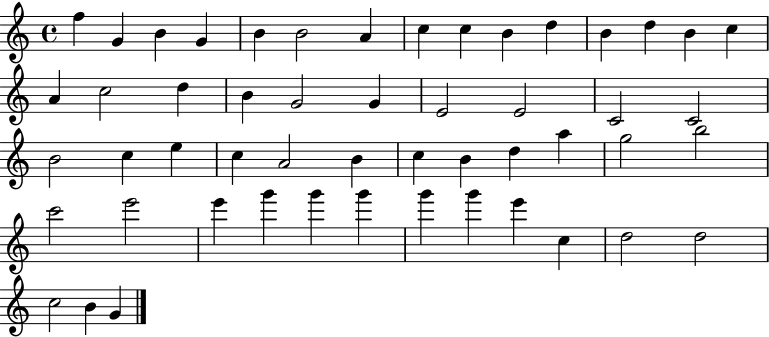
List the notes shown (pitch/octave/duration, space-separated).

F5/q G4/q B4/q G4/q B4/q B4/h A4/q C5/q C5/q B4/q D5/q B4/q D5/q B4/q C5/q A4/q C5/h D5/q B4/q G4/h G4/q E4/h E4/h C4/h C4/h B4/h C5/q E5/q C5/q A4/h B4/q C5/q B4/q D5/q A5/q G5/h B5/h C6/h E6/h E6/q G6/q G6/q G6/q G6/q G6/q E6/q C5/q D5/h D5/h C5/h B4/q G4/q